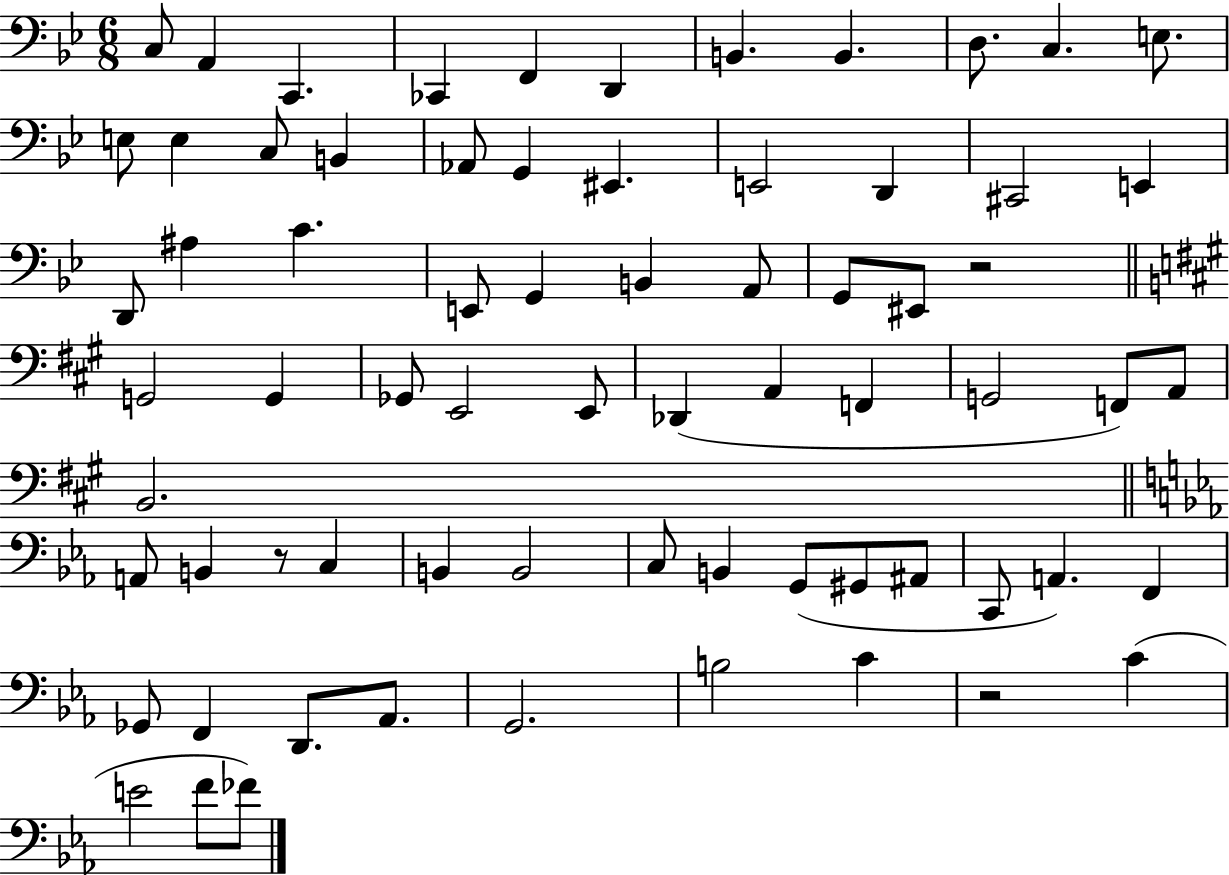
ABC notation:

X:1
T:
M:6/8
L:1/8
K:Bb clef=bass
C, A,,2 C,,3 | _C,,2 F,,2 D,,2 | =B,,3 =B,,3 | D,3/2 C,3 =E,3/2 |
=E, =E,2 C, =B,,2 | _A,, G,,2 ^E,,3 | =E,,4 D,,2 | ^C,,4 =E,,2 |
D,, ^A,2 C3 | =E,, G,,2 =B,,2 A,, | G,, ^E,, z4 ||
K:A clef=bass
=G,,4 =G,,2 | _G,, E,,4 E,, | (_D,,2 A,,2 =F,,2 | =G,,4 =F,,) A,, |
B,,6 ||
K:Cm clef=bass
=A,, =B,,2 z C,2 | =B,,2 =B,,4 | C, =B,,2 (G,, ^G,, ^A,, | C,, =A,,3) F,,2 |
_G,, F,,2 D,,3/2 A,,3/2 | G,,6 | =B,4 C2 | z4 (C2 |
=E4 F _F) |]